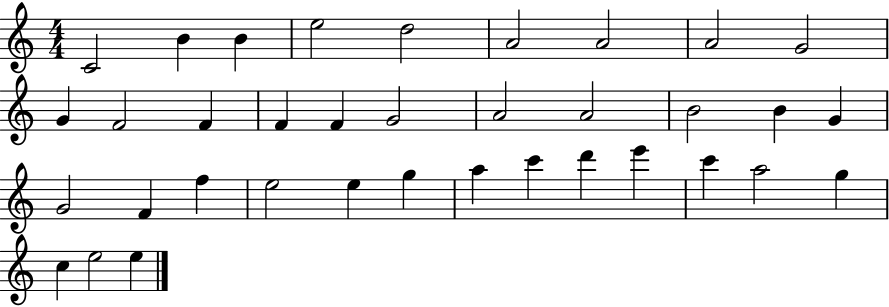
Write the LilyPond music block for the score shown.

{
  \clef treble
  \numericTimeSignature
  \time 4/4
  \key c \major
  c'2 b'4 b'4 | e''2 d''2 | a'2 a'2 | a'2 g'2 | \break g'4 f'2 f'4 | f'4 f'4 g'2 | a'2 a'2 | b'2 b'4 g'4 | \break g'2 f'4 f''4 | e''2 e''4 g''4 | a''4 c'''4 d'''4 e'''4 | c'''4 a''2 g''4 | \break c''4 e''2 e''4 | \bar "|."
}